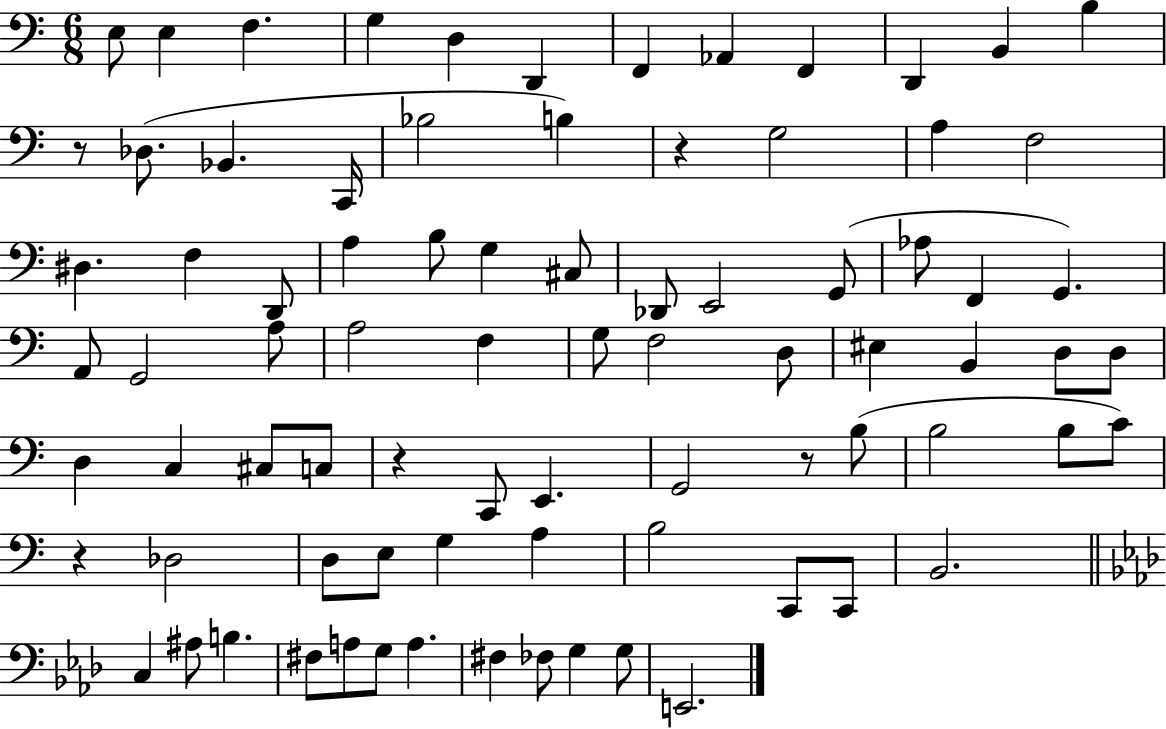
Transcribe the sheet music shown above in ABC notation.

X:1
T:
M:6/8
L:1/8
K:C clef=bass
E, E,2 F,3 | G,2 D,2 D,,2 | F,,2 _A,,2 F,,2 | D,,2 B,,2 B,2 |
z (_D,3/2 _B,,3 C,,/2 | _B,4 =B,2) | z2 G,4 | A,2 F,4 |
^D,3 F,2 =D,, | A,2 B, G,2 ^C, | _D,, E,,4 (G,, | _A, F,,2 G,,3) |
A,, G,,4 A, | A,4 F,2 | G, F,4 D, | ^E,2 B,,2 D, D, |
D,2 C,2 ^C, =C, | z2 C,, E,,3 | G,,4 z (B, | B,4 B, C) |
z2 _D,4 | D, E, G,2 A,2 | B,4 C,, C,, | B,,6 ||
K:Ab clef=bass
C,2 ^A, =B,3 | ^F, =A, G, =A,3 | ^F,2 _F, G,2 G, | =E,,6 |]